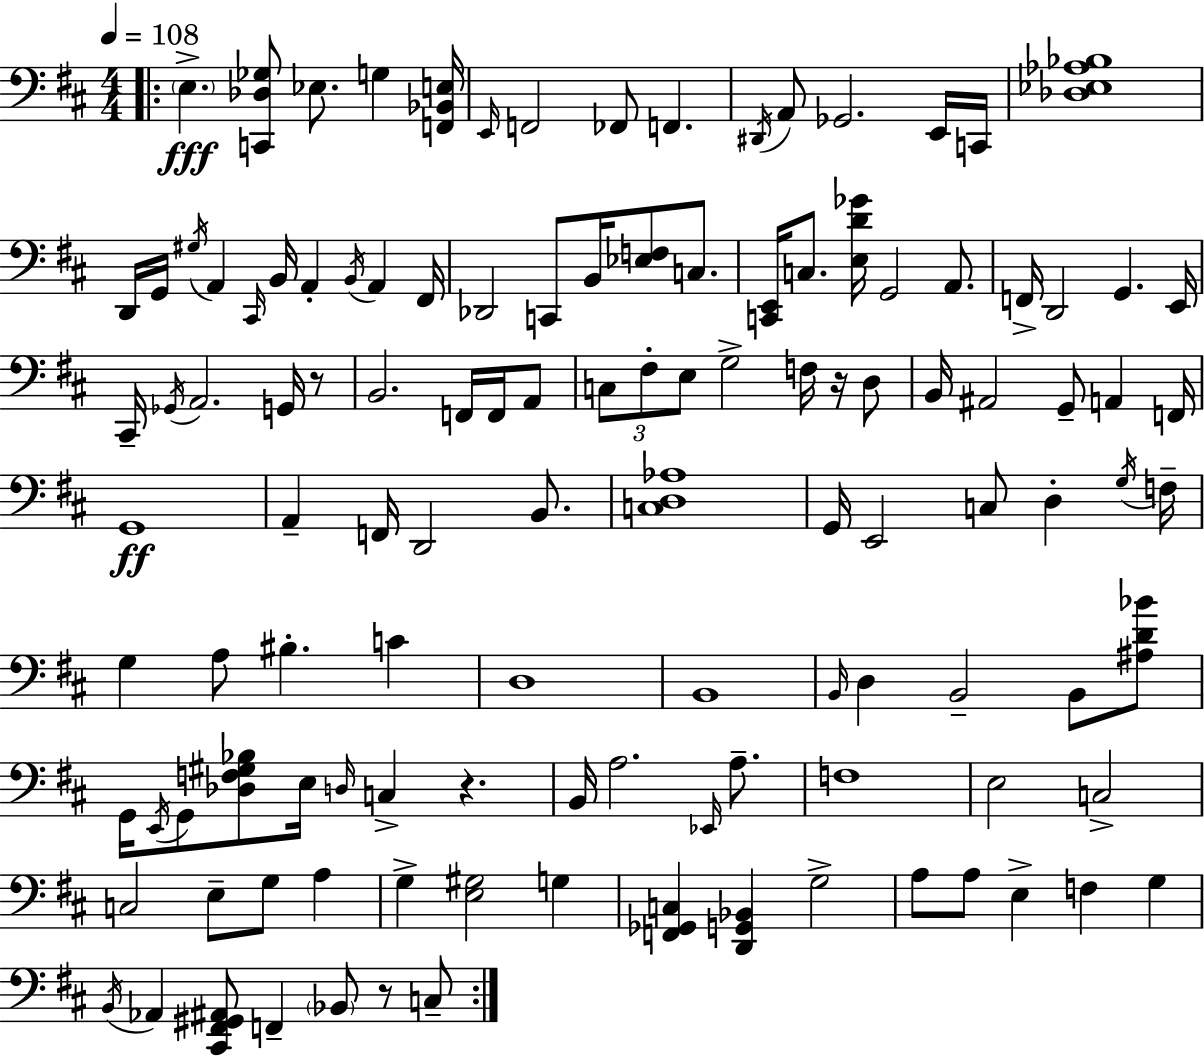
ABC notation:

X:1
T:
M:4/4
L:1/8
Q:1/4=108
K:D clef=bass
|: !fff!!accent!E,3 [=C,,_D,_G,] _E,3/2 =G,2 [=F,,_B,,=E,]/2 | {E,,/2} =F,,4 _F,, =F,,3 | {/^D,,/2} A,, _G,,6 E,,/2 =C,,/2 | [_D,_E,_A,_B,]8 |
D,,/2 G,,/2 {/^G,/2} A,,2 {C,,/2} B,,/2 .A,,2 {/B,,/2} A,,2 F,,/2 | _D,,4 =C,, B,,/2 [_E,=F,] =C,3/2 | [=C,,E,,]/2 =C,3/2 [E,D_G]/2 =G,,4 A,,3/2 | !accent!=F,,/2 D,,4 G,,3 E,,/2 |
!tenuto!C,,/2 {/_G,,/2} A,,6 =G,,/2 z | B,,6 =F,,/2 =F,,/2 A,, | (3=C, .F, E, !accent!G,4 =F,/2 z/2 D, | B,,/2 ^A,,4 !tenuto!G,, =A,,2 =F,,/2 |
!ff!G,,8 | !tenuto!A,,2 =F,,/2 D,,4 B,,3/2 | [=C,D,_A,]8 | G,,/2 E,,4 =C, .D,2 {/G,/2} !tenuto!=F,/2 |
G,2 A, .^B,3 =C2 | D,8 | B,,8 | {B,,/2} D,2 !tenuto!B,,4 B,, [^A,D_B] |
G,,/2 {/E,,/2} G,, [_D,=F,^G,_B,] E,/2 {=D,/2} !accent!=C,2 z3 | B,,/2 A,6 {_E,,/2} !tenuto!A,3/2 | =F,8 | E,4 !accent!=C,4 |
=C,4 !tenuto!E, G, A,2 | !accent!G,2 [E,^G,]4 =G,2 | [=F,,_G,,=C,]2 [D,,=G,,_B,,]2 !accent!=G,4 | A, A, !accent!E,2 =F,2 G,2 |
{/B,,/2} _A,,2 [C,,F,,^G,,^A,,] !tenuto!=F,,2 _B,, z !tenuto!=C, :|